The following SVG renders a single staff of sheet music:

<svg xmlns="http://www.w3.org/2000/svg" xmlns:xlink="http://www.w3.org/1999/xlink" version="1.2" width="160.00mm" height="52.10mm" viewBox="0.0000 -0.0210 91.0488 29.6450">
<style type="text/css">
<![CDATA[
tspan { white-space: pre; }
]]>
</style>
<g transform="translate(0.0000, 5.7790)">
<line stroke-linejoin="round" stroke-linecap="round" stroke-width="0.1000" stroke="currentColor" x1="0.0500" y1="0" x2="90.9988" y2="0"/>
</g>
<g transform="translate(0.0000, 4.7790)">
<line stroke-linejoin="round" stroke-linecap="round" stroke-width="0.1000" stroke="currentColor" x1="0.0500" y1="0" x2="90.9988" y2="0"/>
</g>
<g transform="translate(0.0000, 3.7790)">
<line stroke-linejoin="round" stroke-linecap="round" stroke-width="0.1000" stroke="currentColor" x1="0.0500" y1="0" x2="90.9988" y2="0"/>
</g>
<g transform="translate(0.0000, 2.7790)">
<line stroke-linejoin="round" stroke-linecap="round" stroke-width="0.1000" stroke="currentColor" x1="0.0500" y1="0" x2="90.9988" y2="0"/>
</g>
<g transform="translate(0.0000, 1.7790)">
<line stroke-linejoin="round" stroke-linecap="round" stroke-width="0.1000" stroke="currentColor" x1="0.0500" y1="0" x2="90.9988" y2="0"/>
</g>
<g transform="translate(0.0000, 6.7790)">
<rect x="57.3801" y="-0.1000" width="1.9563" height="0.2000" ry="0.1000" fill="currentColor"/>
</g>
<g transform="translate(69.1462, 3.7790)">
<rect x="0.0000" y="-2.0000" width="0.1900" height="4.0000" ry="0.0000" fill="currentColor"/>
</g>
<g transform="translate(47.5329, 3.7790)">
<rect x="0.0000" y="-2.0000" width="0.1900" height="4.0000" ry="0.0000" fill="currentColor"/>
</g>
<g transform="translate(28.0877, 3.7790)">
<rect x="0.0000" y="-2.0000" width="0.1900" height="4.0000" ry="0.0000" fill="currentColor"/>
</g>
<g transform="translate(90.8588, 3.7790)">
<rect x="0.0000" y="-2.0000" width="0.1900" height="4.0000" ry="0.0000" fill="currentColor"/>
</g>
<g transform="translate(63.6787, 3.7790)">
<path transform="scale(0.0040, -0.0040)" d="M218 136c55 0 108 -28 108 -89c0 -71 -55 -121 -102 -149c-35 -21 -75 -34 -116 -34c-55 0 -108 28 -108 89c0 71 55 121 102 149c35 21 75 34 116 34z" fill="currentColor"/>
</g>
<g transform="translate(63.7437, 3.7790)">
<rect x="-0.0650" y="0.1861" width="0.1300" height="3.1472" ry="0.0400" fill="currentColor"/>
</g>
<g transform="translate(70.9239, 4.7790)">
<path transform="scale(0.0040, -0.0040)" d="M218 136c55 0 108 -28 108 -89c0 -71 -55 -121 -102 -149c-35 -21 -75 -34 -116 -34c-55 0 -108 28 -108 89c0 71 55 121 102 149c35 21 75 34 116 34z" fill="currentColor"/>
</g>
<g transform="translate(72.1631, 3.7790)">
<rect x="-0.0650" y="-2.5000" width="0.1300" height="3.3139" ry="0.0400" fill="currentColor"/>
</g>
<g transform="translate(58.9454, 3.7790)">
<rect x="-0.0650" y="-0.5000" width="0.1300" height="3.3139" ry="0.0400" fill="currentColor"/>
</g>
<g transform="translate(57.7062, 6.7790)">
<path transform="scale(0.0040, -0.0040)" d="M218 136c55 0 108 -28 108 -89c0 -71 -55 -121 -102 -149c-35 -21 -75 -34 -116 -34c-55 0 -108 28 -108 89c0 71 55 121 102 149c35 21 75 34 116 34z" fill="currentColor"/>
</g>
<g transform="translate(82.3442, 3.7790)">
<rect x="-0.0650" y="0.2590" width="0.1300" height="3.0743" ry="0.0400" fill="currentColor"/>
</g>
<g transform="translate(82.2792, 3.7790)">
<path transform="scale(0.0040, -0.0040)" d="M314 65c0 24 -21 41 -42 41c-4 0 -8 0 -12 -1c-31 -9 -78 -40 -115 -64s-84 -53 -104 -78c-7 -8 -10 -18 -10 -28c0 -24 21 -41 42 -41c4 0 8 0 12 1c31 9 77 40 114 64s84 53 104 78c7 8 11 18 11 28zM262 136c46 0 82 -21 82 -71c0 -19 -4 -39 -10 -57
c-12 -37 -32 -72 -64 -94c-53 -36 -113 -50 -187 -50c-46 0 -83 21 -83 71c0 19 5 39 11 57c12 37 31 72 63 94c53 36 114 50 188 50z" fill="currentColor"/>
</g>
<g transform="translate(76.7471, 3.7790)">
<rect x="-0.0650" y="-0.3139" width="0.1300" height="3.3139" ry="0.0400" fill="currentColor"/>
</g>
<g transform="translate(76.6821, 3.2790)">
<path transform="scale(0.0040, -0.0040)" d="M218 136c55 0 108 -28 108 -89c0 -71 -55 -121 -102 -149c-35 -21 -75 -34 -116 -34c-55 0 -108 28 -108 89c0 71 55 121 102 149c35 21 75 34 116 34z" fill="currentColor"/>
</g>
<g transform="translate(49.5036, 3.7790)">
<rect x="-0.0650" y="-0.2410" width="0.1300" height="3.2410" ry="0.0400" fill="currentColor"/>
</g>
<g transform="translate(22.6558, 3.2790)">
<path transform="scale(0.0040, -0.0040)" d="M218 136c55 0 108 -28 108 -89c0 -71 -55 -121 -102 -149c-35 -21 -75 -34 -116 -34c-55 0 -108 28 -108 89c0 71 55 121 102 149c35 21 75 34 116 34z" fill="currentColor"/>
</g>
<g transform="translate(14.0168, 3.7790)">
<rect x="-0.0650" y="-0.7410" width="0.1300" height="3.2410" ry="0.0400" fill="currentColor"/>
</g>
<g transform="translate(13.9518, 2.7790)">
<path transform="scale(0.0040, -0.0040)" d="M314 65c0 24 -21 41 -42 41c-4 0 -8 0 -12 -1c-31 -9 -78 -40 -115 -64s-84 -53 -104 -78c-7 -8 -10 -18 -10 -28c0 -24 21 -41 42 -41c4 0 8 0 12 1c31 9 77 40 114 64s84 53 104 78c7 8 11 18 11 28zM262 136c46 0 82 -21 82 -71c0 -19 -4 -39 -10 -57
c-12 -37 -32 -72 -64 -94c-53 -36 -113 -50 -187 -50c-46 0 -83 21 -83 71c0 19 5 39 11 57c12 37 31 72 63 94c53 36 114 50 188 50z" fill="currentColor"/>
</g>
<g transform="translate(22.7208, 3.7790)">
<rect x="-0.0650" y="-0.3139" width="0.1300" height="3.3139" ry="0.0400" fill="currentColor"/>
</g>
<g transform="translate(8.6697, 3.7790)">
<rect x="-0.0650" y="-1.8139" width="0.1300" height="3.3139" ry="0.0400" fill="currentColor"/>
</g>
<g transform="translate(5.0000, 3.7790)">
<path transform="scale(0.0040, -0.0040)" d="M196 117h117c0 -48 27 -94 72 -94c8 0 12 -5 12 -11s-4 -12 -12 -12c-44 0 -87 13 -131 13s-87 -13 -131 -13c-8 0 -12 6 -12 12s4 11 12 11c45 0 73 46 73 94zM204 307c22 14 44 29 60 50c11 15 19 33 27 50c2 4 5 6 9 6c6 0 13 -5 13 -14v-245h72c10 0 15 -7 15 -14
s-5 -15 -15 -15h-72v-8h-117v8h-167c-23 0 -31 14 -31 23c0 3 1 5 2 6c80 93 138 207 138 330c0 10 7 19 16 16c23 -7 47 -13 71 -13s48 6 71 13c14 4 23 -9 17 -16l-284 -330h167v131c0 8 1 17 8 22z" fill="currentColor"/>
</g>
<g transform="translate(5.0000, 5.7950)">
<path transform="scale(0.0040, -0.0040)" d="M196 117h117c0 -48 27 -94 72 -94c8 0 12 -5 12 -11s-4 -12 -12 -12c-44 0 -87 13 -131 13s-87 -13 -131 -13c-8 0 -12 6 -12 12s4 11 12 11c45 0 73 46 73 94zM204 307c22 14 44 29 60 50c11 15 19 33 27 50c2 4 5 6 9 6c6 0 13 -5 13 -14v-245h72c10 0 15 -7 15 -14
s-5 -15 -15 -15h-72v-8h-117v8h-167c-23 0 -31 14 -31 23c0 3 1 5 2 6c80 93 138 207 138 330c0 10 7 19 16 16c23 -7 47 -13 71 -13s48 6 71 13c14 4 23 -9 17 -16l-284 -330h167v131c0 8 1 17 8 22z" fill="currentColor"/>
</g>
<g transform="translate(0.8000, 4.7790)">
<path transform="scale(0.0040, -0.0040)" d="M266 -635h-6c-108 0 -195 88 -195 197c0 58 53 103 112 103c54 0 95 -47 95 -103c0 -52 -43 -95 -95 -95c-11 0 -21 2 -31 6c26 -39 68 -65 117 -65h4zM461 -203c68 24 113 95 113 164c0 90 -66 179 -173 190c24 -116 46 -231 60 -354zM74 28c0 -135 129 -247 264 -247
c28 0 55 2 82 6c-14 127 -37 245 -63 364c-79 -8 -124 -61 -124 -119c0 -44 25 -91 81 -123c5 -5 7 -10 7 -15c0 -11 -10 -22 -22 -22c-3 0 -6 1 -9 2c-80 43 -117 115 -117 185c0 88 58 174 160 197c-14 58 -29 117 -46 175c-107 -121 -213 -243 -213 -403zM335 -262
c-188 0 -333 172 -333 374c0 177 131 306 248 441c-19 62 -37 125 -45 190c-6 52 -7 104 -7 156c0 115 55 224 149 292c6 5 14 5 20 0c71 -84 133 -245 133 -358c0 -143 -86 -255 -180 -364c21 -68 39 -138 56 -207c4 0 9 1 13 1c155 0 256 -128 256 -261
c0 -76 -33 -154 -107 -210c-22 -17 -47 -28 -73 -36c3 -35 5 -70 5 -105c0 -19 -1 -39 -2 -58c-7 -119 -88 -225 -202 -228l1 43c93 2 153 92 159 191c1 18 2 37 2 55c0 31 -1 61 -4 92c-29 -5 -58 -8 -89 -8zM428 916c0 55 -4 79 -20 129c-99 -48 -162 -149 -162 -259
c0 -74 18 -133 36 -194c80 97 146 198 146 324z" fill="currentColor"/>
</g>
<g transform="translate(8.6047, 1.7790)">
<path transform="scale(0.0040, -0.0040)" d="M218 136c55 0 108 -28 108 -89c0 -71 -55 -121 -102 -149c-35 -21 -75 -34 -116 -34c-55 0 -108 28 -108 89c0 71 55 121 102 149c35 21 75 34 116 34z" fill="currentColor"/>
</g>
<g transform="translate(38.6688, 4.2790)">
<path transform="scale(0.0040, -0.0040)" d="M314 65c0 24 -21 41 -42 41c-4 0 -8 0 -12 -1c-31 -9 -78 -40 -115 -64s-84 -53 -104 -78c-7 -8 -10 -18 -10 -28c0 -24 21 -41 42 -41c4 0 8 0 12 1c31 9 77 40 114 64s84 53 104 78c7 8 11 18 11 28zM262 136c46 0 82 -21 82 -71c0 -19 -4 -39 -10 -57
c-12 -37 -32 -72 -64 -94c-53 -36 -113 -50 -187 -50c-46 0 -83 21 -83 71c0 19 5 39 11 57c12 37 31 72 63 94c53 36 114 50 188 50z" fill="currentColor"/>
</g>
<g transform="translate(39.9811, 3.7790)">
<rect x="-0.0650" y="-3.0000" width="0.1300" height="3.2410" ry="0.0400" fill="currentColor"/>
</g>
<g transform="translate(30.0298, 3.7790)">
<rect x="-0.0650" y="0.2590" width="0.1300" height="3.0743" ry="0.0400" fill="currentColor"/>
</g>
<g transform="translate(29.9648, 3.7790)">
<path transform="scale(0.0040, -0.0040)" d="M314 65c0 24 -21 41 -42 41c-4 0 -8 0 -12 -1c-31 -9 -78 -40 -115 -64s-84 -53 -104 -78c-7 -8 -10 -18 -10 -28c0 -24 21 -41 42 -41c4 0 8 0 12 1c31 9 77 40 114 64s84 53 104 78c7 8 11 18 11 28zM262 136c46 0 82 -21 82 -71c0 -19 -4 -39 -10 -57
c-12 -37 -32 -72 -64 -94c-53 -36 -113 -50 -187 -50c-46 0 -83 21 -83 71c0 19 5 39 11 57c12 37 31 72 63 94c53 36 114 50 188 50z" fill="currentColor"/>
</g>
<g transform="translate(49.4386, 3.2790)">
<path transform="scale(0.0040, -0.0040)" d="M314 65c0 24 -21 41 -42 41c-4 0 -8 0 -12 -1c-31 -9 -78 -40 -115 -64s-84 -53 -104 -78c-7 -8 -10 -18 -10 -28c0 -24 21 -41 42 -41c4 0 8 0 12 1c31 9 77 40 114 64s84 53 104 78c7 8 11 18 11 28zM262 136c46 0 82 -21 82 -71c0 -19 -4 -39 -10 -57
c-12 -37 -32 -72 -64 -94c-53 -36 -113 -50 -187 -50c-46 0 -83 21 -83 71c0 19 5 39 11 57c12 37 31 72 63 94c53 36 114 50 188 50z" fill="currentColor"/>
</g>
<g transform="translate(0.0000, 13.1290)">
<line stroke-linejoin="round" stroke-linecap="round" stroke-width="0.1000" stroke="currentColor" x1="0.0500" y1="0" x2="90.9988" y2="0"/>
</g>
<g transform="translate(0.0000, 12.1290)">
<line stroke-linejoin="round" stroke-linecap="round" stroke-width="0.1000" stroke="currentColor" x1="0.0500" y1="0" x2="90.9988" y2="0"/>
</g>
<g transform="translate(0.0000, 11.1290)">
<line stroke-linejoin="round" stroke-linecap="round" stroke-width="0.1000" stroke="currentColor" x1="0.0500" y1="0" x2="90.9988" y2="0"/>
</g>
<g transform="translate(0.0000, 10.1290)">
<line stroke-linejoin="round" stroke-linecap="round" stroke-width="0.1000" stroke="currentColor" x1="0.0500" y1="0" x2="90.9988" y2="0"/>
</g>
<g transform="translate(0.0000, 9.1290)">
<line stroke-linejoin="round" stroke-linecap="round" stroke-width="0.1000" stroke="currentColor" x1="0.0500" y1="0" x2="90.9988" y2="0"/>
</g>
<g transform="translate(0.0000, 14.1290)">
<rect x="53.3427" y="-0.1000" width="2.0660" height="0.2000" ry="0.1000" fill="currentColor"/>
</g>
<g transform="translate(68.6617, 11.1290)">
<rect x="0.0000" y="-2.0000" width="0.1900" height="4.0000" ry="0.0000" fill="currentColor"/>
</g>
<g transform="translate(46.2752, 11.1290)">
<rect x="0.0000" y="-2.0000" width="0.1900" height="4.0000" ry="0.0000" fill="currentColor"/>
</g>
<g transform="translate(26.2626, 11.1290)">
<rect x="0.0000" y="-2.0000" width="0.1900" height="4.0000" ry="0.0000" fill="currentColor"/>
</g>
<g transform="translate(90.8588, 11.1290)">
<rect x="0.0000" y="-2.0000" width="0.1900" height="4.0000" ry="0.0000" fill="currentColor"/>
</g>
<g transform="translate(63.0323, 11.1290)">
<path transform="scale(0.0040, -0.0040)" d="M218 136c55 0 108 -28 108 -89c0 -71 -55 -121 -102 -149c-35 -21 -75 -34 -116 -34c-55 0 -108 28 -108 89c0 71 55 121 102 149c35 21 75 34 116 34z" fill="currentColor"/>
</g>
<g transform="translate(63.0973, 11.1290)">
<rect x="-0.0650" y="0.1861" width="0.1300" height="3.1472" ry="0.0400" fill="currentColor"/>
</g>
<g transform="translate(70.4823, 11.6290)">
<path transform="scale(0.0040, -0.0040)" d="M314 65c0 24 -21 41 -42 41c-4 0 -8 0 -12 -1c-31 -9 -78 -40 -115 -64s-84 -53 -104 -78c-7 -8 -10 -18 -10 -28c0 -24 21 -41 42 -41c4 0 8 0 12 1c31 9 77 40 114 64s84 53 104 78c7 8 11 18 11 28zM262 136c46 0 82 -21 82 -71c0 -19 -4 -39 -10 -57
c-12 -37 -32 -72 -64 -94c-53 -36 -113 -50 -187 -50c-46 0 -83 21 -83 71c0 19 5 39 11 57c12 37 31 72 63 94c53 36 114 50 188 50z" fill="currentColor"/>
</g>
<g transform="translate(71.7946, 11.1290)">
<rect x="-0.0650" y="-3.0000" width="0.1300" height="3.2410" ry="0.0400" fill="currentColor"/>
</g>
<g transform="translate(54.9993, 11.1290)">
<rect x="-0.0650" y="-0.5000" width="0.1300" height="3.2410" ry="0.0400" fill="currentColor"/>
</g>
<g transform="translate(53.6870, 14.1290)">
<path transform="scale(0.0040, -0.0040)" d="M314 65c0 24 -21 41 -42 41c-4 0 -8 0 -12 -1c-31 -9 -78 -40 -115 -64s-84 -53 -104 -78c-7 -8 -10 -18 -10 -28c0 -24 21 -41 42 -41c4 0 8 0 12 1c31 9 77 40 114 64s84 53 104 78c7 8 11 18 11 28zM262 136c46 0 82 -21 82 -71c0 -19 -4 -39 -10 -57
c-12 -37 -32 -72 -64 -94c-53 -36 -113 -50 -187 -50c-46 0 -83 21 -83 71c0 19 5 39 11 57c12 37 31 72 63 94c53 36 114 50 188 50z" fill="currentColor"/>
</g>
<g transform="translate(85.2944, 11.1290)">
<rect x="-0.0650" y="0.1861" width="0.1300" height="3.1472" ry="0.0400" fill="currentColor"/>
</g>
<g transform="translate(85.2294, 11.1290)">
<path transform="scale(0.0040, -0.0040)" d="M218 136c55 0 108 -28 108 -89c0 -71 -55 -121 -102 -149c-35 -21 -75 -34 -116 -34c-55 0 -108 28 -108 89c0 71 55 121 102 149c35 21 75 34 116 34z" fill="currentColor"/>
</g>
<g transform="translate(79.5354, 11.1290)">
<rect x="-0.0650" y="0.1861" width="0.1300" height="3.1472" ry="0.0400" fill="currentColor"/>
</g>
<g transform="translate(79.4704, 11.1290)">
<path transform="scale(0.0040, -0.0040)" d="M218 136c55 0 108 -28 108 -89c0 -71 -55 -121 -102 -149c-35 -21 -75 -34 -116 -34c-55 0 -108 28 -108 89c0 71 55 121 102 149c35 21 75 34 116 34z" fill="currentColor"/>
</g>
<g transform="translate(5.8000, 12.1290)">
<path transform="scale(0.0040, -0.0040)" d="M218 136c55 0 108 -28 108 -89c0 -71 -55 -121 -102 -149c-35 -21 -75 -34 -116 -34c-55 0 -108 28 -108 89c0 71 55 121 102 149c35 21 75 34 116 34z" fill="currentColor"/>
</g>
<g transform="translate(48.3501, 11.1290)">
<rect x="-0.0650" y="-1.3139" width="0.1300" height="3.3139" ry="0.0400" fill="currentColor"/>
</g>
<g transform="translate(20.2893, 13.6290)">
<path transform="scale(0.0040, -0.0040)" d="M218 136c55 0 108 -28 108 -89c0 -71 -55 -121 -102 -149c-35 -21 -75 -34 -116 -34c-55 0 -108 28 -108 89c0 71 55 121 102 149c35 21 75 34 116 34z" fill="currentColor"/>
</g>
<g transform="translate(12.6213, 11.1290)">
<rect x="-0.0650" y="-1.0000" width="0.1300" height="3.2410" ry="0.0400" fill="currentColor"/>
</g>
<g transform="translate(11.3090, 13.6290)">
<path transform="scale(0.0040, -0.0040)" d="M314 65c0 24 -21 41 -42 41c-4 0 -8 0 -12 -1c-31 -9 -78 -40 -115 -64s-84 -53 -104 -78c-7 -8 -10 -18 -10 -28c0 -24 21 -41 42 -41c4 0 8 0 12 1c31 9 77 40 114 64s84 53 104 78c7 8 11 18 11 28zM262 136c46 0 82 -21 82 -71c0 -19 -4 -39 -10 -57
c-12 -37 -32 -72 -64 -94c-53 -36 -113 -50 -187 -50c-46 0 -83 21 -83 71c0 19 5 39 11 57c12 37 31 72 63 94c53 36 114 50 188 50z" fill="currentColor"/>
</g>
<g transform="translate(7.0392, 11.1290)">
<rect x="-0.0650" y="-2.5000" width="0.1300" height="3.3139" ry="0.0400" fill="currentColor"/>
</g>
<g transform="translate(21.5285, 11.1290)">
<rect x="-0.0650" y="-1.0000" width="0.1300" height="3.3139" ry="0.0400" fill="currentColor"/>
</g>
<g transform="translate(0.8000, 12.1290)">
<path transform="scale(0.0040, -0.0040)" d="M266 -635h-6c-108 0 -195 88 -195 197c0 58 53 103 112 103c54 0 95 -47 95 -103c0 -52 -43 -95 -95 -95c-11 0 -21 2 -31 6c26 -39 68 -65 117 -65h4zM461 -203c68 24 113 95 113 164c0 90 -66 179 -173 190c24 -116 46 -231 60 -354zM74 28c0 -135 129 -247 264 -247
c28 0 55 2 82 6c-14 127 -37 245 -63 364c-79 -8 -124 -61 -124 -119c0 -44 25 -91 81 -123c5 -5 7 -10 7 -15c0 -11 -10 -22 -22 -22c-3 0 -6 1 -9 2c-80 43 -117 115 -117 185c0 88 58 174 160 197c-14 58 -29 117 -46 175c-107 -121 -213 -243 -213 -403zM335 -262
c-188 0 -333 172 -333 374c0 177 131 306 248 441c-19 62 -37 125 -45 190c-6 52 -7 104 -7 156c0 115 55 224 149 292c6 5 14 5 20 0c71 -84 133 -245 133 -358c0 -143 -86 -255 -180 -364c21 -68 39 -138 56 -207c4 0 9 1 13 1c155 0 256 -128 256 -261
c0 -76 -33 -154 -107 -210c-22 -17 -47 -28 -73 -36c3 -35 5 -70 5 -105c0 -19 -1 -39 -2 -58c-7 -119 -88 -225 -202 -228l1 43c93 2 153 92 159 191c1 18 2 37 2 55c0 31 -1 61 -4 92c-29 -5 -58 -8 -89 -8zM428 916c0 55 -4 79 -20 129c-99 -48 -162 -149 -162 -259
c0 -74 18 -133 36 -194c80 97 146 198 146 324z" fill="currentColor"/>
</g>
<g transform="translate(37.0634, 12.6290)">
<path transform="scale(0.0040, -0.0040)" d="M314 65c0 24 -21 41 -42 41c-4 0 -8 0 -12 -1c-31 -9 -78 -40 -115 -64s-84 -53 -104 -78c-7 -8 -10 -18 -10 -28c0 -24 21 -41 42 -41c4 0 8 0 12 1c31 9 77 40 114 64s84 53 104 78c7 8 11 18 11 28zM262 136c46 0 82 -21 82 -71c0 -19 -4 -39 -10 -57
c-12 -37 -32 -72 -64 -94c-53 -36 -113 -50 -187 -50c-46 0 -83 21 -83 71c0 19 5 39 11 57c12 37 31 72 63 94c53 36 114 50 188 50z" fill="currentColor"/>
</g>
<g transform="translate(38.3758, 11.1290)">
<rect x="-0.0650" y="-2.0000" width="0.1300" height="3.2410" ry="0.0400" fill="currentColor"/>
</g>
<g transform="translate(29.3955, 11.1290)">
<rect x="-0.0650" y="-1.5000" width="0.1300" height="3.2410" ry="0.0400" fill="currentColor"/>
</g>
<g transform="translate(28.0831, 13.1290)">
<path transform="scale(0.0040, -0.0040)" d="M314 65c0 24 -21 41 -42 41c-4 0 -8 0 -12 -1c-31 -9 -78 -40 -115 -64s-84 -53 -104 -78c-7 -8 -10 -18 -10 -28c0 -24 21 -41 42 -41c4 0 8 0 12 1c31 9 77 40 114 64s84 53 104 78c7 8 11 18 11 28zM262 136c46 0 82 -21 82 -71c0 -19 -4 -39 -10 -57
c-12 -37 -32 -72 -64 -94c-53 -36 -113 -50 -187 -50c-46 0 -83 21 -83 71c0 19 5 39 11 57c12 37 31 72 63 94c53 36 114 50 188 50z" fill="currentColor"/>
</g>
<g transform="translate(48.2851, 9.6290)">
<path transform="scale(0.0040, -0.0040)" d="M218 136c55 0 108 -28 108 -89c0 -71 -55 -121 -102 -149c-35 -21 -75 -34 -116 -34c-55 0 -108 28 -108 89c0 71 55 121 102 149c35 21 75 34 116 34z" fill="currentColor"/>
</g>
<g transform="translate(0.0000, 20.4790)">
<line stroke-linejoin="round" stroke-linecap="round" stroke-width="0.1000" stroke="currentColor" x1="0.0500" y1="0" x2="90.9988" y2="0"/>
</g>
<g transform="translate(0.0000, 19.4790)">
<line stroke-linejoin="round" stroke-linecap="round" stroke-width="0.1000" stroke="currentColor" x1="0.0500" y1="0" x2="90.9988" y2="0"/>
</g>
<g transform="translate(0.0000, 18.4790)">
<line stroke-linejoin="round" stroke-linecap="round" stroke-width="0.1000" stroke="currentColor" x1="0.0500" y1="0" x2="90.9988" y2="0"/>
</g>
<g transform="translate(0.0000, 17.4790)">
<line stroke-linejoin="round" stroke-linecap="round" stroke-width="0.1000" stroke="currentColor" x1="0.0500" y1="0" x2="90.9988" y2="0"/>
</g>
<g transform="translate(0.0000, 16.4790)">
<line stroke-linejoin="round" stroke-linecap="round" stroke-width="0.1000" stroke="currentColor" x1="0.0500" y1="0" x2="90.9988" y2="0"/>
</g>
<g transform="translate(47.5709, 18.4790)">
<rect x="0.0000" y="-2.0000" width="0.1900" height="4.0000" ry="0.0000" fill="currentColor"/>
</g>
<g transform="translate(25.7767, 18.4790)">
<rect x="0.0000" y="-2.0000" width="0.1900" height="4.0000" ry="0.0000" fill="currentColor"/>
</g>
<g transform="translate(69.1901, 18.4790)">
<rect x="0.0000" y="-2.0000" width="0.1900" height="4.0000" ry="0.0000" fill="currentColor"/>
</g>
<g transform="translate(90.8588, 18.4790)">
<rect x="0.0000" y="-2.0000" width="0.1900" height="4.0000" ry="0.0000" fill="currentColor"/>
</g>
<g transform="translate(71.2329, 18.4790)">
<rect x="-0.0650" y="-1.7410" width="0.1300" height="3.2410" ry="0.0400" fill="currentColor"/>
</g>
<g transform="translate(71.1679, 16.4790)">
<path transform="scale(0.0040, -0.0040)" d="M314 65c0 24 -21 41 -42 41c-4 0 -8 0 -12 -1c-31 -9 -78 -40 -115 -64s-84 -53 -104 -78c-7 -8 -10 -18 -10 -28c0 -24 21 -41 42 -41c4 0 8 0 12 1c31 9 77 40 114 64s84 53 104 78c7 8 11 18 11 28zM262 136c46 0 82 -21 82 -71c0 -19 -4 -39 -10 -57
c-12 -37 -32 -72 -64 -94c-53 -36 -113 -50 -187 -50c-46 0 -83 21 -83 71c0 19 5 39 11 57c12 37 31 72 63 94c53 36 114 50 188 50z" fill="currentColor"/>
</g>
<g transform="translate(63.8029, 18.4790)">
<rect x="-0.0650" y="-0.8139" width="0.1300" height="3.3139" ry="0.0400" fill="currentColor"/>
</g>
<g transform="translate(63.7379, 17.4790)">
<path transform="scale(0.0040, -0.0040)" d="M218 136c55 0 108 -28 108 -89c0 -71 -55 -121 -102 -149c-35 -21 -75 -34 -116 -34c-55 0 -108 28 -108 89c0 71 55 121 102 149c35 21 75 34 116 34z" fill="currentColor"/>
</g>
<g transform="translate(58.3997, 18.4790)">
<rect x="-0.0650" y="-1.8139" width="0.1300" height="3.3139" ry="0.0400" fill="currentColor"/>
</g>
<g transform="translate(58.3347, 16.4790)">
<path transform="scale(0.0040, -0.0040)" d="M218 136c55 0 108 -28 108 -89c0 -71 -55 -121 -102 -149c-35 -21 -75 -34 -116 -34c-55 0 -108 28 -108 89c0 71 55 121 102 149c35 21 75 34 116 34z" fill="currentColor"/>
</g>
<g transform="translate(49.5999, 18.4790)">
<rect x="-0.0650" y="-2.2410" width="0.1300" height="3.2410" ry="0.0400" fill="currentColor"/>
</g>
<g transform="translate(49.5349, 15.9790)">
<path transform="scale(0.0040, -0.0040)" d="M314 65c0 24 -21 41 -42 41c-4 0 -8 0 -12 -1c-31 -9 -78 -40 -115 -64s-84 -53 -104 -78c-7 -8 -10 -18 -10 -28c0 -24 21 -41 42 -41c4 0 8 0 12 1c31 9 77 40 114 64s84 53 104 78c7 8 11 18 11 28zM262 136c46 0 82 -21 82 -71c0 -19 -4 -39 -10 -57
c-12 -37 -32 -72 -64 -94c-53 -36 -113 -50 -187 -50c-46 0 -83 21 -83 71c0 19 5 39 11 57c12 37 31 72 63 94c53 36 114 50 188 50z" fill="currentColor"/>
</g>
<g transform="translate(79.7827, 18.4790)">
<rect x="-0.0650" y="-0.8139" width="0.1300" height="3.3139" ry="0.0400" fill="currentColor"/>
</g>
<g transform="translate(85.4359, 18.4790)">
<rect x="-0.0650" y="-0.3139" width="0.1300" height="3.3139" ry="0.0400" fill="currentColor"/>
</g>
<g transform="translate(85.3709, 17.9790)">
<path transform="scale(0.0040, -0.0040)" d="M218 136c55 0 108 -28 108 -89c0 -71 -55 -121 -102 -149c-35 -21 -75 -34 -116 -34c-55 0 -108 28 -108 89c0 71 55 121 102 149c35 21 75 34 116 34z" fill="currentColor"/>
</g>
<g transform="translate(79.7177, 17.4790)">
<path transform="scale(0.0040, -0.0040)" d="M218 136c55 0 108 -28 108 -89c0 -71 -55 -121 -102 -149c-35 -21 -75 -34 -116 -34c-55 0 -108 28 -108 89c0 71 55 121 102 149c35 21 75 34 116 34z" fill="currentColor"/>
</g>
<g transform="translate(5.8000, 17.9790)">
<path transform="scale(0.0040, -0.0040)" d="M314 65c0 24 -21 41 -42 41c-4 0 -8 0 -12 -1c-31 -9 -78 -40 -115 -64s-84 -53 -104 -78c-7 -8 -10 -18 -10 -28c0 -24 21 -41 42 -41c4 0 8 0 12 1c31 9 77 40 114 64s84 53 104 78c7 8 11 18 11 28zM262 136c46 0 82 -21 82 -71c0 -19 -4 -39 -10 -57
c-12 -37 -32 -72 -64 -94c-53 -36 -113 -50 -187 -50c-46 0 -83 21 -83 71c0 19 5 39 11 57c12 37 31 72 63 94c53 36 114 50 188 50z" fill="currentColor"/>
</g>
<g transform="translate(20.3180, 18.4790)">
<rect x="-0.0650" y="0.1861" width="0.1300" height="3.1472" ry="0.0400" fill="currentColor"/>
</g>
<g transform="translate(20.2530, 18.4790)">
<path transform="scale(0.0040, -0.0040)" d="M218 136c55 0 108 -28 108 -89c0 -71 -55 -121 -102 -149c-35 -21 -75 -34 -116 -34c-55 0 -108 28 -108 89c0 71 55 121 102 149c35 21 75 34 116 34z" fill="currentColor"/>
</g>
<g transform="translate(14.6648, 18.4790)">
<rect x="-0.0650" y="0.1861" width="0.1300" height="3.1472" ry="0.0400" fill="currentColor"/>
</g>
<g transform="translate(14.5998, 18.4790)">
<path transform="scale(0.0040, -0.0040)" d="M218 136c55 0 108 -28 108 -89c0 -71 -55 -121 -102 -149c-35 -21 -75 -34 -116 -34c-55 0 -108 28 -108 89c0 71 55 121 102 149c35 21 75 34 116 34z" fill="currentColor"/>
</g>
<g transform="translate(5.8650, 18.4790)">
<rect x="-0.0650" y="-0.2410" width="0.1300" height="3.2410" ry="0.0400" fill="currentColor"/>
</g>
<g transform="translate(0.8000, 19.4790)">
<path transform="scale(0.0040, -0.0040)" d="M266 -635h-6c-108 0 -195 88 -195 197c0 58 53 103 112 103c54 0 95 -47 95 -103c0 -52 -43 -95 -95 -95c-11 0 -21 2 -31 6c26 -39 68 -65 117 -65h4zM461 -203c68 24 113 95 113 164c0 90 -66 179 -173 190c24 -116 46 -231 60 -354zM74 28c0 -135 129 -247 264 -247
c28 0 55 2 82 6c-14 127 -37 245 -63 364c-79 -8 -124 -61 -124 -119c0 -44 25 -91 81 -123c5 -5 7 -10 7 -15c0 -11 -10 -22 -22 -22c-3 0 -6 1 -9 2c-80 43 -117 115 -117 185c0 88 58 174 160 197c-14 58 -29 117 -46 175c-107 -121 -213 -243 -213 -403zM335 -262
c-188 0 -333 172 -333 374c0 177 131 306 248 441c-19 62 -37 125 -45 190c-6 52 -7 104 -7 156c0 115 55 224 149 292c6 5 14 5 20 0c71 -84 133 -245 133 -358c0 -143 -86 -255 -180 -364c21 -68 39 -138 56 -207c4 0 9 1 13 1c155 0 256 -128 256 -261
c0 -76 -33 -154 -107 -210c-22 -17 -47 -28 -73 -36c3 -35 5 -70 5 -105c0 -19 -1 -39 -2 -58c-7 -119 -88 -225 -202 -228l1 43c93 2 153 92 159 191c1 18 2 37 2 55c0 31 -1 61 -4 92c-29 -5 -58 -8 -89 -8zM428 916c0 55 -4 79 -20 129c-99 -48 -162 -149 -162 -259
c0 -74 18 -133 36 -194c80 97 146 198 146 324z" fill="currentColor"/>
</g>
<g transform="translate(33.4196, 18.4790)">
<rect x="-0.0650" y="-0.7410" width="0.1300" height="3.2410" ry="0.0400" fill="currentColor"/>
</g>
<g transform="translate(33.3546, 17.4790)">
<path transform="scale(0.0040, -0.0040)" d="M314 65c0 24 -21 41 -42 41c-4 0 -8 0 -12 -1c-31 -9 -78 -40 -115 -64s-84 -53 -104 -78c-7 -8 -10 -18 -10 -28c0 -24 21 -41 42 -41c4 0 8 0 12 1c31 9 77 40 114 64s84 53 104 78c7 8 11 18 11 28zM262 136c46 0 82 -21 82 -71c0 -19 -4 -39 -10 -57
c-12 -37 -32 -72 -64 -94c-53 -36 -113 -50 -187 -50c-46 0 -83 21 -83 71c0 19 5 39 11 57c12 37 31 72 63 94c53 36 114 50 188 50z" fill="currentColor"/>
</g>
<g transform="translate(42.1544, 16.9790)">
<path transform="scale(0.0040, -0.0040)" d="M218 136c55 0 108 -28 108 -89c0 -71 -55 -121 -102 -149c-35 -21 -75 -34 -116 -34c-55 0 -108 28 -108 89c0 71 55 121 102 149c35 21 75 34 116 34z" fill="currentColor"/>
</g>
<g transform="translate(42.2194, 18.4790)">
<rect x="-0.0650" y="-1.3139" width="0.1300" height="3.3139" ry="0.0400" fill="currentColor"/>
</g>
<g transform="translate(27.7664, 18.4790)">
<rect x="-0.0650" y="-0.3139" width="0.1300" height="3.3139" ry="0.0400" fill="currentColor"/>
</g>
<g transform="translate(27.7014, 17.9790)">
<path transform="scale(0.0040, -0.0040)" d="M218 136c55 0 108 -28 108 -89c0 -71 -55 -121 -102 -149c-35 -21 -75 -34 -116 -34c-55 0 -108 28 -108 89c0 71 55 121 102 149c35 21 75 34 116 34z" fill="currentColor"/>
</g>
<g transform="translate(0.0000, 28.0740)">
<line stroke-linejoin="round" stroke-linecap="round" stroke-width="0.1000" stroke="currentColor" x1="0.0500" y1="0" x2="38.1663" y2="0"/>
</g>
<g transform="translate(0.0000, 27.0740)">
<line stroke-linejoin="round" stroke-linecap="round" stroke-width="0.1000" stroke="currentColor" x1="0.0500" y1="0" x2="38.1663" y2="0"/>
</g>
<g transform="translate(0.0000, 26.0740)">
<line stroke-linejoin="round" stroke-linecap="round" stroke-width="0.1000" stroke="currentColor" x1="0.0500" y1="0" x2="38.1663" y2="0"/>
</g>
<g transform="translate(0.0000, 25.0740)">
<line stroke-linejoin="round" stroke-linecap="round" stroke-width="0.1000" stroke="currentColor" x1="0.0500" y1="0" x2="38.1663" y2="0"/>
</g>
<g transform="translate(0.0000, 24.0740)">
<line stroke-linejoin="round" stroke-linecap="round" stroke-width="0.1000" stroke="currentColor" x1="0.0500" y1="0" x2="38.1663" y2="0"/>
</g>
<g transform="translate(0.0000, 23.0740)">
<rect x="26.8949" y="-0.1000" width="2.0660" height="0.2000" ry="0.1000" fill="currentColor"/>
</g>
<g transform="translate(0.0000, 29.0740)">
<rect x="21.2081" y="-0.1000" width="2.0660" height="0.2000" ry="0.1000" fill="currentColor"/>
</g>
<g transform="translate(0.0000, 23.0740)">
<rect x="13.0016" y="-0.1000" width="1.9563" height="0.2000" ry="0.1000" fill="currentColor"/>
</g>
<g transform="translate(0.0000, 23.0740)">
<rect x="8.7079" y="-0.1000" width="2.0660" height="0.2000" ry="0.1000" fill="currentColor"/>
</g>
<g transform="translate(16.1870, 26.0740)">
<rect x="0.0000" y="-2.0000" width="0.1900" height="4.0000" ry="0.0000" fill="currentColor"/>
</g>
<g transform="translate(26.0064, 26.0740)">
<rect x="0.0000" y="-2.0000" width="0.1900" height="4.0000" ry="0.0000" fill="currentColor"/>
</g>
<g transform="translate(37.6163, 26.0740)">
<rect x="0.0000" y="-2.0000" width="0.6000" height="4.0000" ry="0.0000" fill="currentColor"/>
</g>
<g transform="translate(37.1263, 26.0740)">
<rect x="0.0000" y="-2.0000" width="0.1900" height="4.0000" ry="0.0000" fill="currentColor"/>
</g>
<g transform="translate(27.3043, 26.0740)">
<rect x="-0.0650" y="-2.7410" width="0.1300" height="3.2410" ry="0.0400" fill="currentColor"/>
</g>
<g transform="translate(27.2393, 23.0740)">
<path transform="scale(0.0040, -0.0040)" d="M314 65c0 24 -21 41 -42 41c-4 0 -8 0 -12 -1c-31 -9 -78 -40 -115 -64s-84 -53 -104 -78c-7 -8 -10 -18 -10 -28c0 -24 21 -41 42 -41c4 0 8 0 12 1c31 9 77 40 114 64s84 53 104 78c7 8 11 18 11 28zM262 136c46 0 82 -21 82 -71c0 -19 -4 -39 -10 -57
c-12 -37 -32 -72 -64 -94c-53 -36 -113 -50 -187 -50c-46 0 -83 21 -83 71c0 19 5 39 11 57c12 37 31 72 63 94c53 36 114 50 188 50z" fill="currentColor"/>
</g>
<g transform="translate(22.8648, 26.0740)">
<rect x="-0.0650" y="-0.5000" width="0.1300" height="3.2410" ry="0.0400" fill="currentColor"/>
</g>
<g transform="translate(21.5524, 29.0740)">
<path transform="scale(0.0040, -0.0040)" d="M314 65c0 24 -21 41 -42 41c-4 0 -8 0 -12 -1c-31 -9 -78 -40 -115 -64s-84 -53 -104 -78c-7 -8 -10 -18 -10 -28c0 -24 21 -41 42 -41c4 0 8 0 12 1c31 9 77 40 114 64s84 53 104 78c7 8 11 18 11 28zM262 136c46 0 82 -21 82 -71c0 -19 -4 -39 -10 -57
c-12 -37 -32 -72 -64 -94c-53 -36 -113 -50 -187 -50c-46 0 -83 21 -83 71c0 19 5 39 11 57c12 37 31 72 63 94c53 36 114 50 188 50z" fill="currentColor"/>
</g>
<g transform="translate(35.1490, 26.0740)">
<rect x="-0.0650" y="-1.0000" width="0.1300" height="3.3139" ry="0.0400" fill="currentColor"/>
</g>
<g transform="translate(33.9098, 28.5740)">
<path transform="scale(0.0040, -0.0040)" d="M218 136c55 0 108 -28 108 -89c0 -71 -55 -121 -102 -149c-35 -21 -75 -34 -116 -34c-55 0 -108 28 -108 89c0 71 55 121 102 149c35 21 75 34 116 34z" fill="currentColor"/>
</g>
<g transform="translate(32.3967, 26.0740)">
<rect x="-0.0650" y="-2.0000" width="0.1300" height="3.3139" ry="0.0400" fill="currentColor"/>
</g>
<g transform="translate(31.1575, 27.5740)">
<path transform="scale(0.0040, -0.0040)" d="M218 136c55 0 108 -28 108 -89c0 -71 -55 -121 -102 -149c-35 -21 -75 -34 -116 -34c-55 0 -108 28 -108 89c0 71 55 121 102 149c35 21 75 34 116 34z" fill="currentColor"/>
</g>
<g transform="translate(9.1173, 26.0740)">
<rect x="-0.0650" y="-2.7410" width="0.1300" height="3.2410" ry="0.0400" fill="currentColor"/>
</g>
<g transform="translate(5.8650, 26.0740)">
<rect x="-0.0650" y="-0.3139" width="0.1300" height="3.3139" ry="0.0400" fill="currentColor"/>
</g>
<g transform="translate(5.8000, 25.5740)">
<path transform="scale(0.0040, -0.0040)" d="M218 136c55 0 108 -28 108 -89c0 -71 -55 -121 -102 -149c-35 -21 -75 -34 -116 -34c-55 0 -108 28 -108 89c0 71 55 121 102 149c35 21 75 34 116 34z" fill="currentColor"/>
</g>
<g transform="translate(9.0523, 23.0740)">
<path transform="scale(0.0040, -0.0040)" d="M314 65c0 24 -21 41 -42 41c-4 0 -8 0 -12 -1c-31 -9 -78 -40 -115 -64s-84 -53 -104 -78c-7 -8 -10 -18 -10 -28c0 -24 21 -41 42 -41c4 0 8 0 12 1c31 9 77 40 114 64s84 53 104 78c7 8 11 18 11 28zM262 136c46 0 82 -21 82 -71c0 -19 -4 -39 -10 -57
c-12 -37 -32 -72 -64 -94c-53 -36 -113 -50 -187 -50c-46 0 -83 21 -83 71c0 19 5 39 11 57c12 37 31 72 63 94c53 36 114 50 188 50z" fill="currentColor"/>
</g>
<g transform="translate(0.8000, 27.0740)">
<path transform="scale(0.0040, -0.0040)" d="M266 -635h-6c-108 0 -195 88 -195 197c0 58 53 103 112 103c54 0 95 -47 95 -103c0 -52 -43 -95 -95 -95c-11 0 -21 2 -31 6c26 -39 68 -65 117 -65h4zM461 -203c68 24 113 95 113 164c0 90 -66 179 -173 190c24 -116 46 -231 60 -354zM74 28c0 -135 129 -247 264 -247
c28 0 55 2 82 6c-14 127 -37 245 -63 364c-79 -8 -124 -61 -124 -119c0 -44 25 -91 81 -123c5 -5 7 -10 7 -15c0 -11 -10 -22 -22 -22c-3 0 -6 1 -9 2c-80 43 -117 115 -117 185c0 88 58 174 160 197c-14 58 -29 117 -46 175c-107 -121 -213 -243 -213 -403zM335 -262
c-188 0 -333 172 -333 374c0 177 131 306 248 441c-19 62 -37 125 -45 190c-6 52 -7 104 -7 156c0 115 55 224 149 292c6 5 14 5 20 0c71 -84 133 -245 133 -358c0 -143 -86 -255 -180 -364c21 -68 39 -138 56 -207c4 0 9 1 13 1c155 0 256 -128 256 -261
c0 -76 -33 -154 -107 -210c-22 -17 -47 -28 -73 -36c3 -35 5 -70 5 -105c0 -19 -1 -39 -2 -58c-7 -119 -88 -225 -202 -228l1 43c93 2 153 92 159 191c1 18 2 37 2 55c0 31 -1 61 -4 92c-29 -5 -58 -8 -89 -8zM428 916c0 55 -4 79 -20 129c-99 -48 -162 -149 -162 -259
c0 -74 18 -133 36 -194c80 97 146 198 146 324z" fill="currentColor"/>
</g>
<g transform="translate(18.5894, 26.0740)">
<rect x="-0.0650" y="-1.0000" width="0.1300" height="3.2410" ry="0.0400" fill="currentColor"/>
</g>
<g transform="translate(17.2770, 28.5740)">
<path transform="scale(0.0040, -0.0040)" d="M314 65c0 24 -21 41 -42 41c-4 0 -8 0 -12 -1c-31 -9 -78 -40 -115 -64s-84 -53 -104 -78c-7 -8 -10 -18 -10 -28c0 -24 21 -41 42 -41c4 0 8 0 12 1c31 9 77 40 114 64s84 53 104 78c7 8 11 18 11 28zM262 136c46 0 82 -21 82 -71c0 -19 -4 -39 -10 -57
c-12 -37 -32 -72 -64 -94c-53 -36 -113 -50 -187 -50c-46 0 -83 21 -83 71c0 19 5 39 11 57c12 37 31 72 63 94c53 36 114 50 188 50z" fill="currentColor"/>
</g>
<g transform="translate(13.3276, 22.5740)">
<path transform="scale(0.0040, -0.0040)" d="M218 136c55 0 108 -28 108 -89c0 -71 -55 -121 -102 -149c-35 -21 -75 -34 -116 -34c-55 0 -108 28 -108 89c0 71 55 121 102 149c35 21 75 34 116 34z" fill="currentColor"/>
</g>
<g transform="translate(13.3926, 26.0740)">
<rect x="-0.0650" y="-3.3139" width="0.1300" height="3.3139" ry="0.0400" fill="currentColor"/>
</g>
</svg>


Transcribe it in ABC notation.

X:1
T:
M:4/4
L:1/8
K:C
f2 d4 c2 | B4 A4 | c4 C2 B2 | G2 c2 B4 |
G2 D4 D2 | E4 F4 | e2 C4 B2 | A4 B2 B2 |
c4 B2 B2 | c2 d4 e2 | g4 f2 d2 | f4 d2 c2 |
c2 a4 b2 | D4 C4 | a4 F2 D2 |]